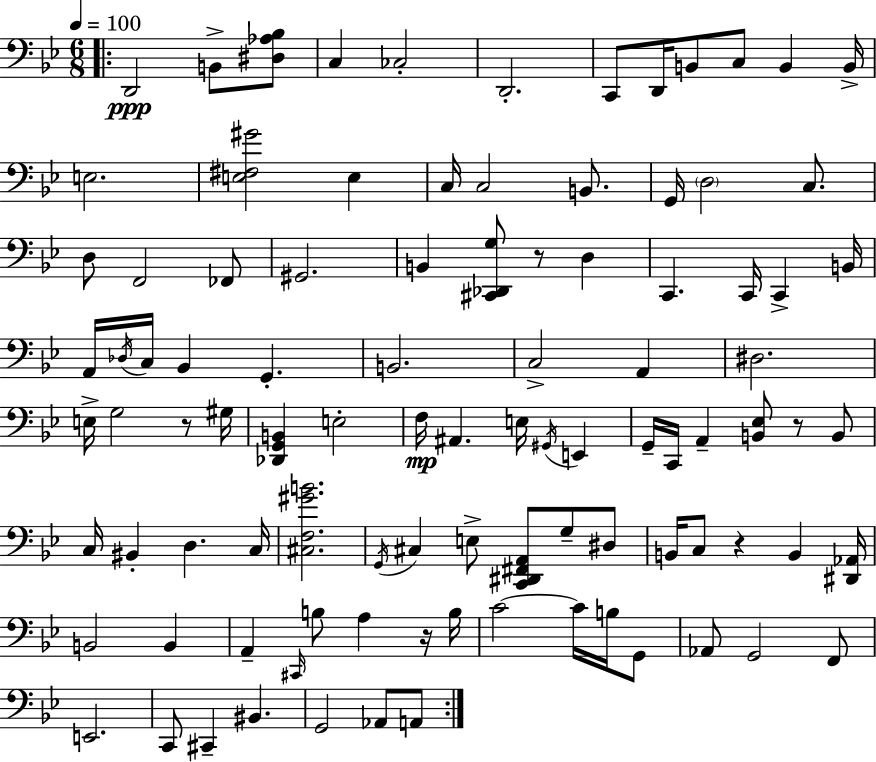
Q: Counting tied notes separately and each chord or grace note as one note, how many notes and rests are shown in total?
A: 97